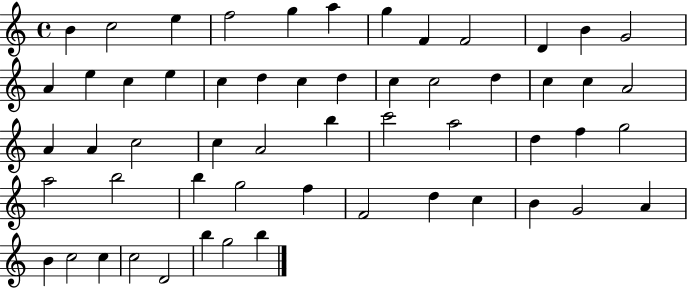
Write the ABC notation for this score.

X:1
T:
M:C
L:1/8
K:C
B2 c4 e2 | f4 g2 a2 | g2 F2 F4 | D2 B2 G4 |
A2 e2 c2 e2 | c2 d2 c2 d2 | c2 c4 d2 | c2 c2 A4 |
A2 A2 c4 | c2 A4 b2 | c'4 a4 | d2 f2 g4 |
a4 b4 | b2 g4 f2 | F4 d2 c2 | B2 G4 A2 |
B2 c4 c2 | c4 D4 | b2 g4 b2 |]